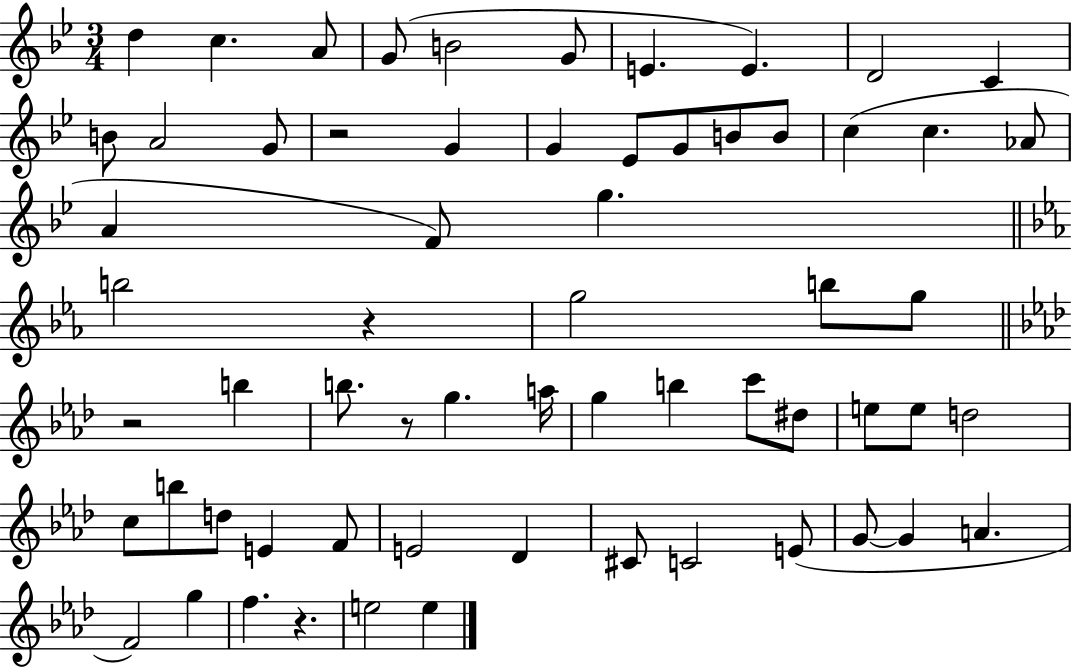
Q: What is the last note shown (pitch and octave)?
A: E5